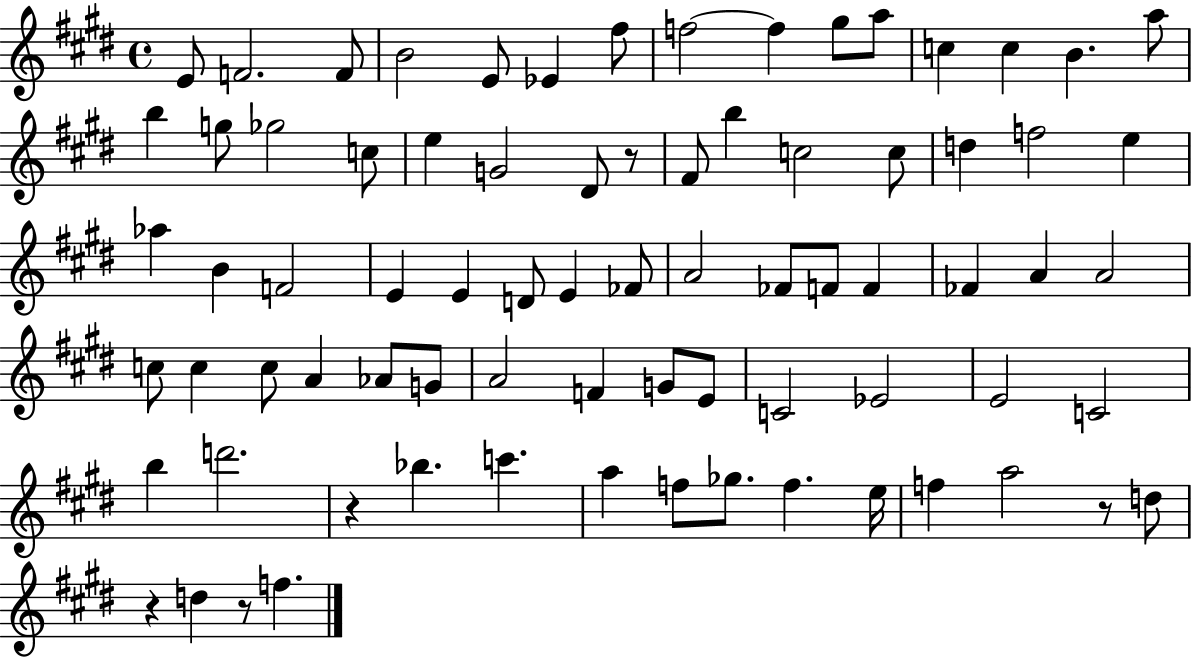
E4/e F4/h. F4/e B4/h E4/e Eb4/q F#5/e F5/h F5/q G#5/e A5/e C5/q C5/q B4/q. A5/e B5/q G5/e Gb5/h C5/e E5/q G4/h D#4/e R/e F#4/e B5/q C5/h C5/e D5/q F5/h E5/q Ab5/q B4/q F4/h E4/q E4/q D4/e E4/q Fb4/e A4/h Fb4/e F4/e F4/q Fb4/q A4/q A4/h C5/e C5/q C5/e A4/q Ab4/e G4/e A4/h F4/q G4/e E4/e C4/h Eb4/h E4/h C4/h B5/q D6/h. R/q Bb5/q. C6/q. A5/q F5/e Gb5/e. F5/q. E5/s F5/q A5/h R/e D5/e R/q D5/q R/e F5/q.